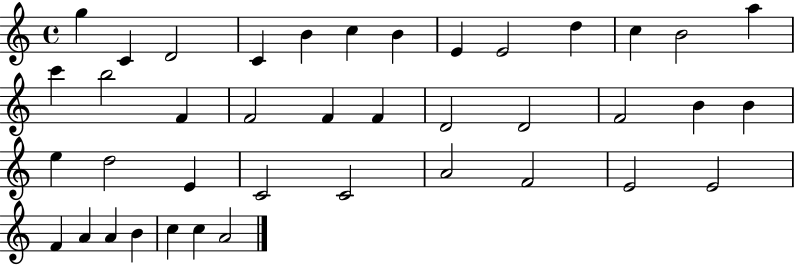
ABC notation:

X:1
T:
M:C
L:1/8
K:C
g2 C2 D4 | C2 B2 c2 B2 | E2 E4 d2 | c2 B4 a2 |
c'2 b4 F2 | F4 F2 F2 | D4 D4 | F4 B2 B2 |
e2 d4 E2 | C4 C4 | A4 F4 | E4 E4 |
F2 A2 A2 B2 | c2 c2 A4 |]